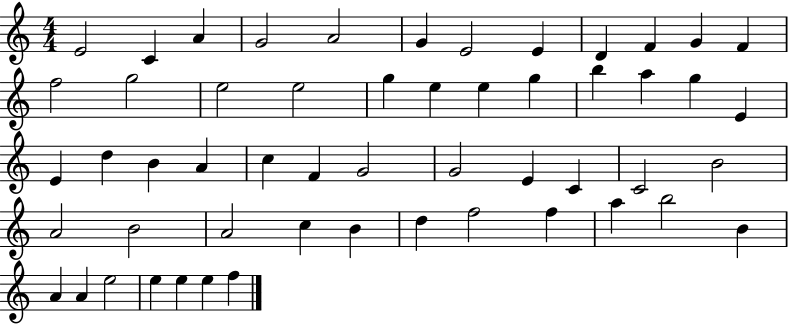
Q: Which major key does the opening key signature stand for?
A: C major